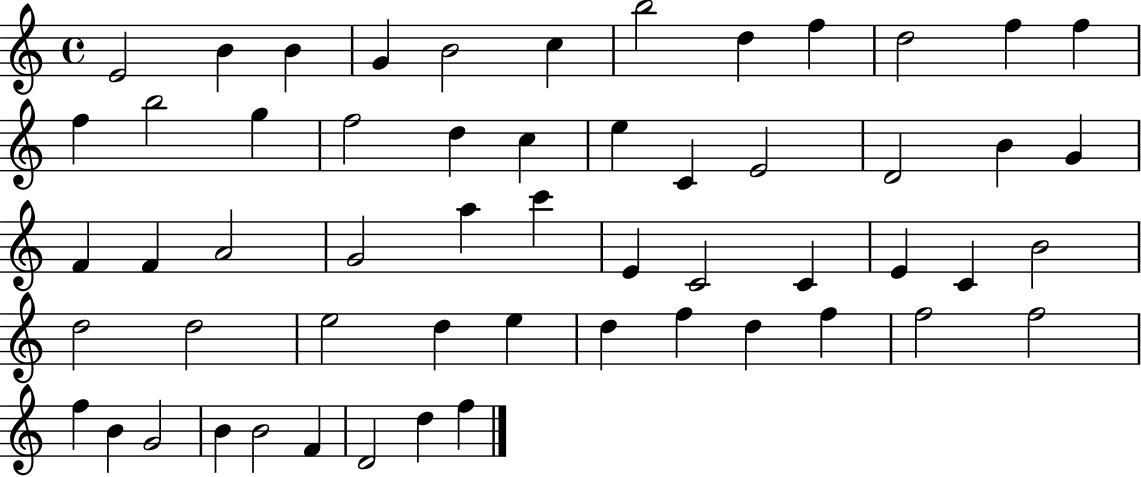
{
  \clef treble
  \time 4/4
  \defaultTimeSignature
  \key c \major
  e'2 b'4 b'4 | g'4 b'2 c''4 | b''2 d''4 f''4 | d''2 f''4 f''4 | \break f''4 b''2 g''4 | f''2 d''4 c''4 | e''4 c'4 e'2 | d'2 b'4 g'4 | \break f'4 f'4 a'2 | g'2 a''4 c'''4 | e'4 c'2 c'4 | e'4 c'4 b'2 | \break d''2 d''2 | e''2 d''4 e''4 | d''4 f''4 d''4 f''4 | f''2 f''2 | \break f''4 b'4 g'2 | b'4 b'2 f'4 | d'2 d''4 f''4 | \bar "|."
}